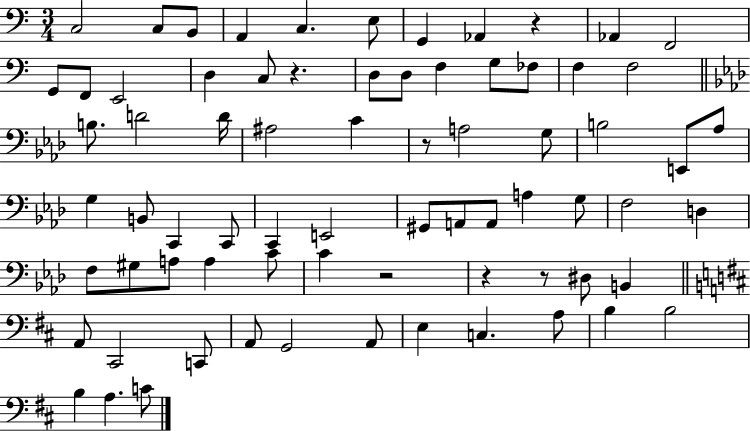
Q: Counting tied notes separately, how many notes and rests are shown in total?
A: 73